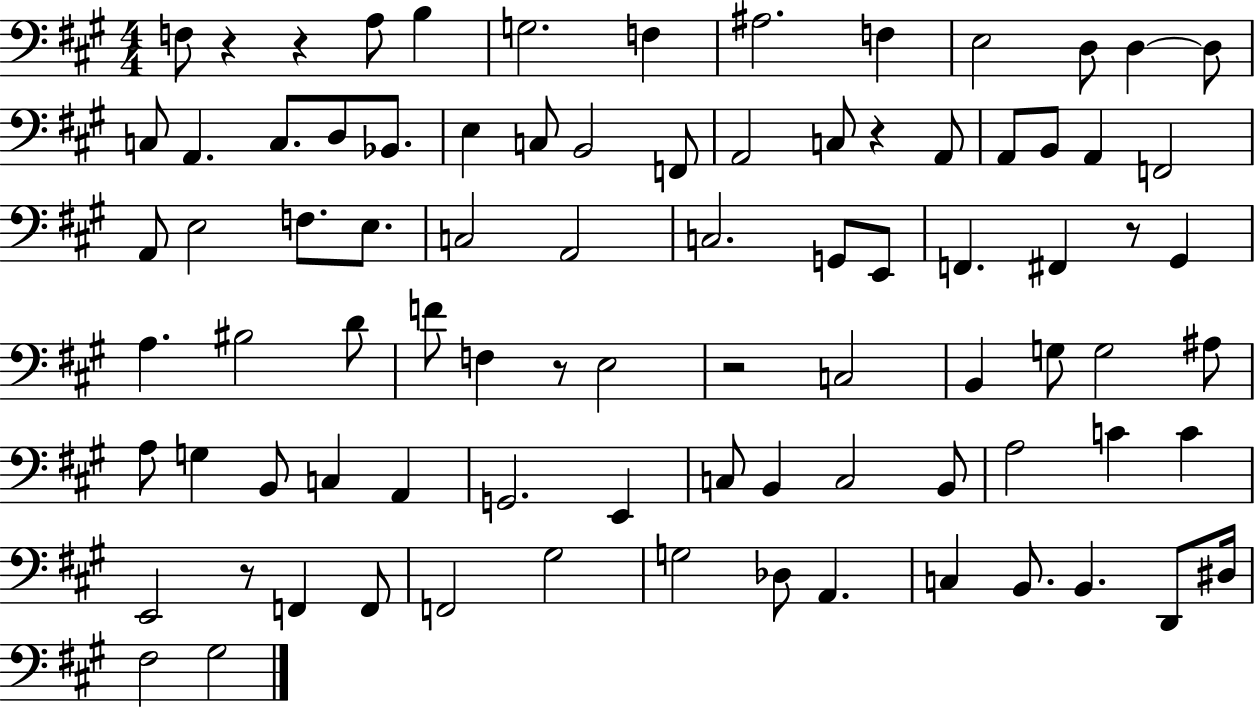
F3/e R/q R/q A3/e B3/q G3/h. F3/q A#3/h. F3/q E3/h D3/e D3/q D3/e C3/e A2/q. C3/e. D3/e Bb2/e. E3/q C3/e B2/h F2/e A2/h C3/e R/q A2/e A2/e B2/e A2/q F2/h A2/e E3/h F3/e. E3/e. C3/h A2/h C3/h. G2/e E2/e F2/q. F#2/q R/e G#2/q A3/q. B#3/h D4/e F4/e F3/q R/e E3/h R/h C3/h B2/q G3/e G3/h A#3/e A3/e G3/q B2/e C3/q A2/q G2/h. E2/q C3/e B2/q C3/h B2/e A3/h C4/q C4/q E2/h R/e F2/q F2/e F2/h G#3/h G3/h Db3/e A2/q. C3/q B2/e. B2/q. D2/e D#3/s F#3/h G#3/h